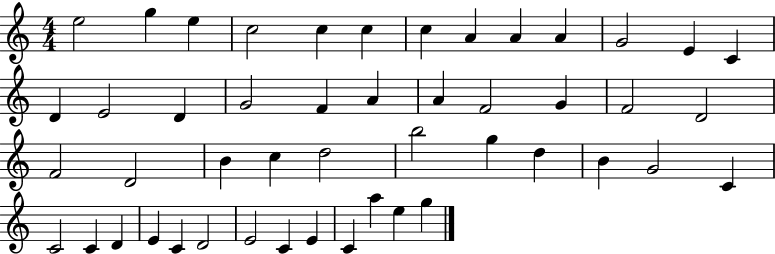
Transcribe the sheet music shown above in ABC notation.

X:1
T:
M:4/4
L:1/8
K:C
e4 g2 e2 | c4 c2 c2 | c2 A2 A2 A2 | G4 E2 C2 |
D2 E4 D2 | G4 F2 A2 | A2 F4 G2 | F4 D4 |
F4 D4 | B2 c2 d4 | b4 g2 d2 | B2 G4 C2 |
C4 C2 D2 | E2 C2 D4 | E4 C2 E2 | C2 a2 e2 g2 |]